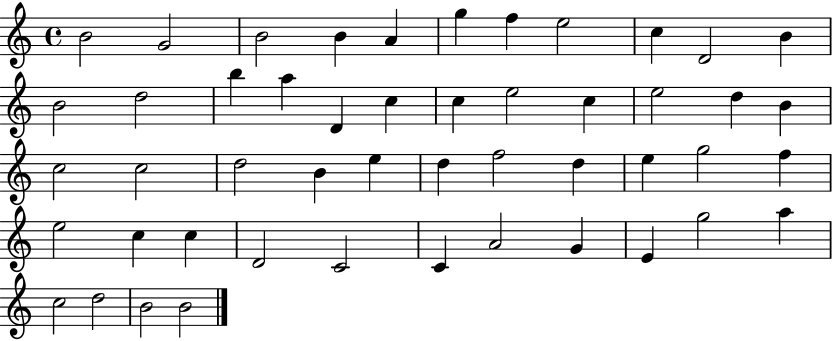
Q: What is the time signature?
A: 4/4